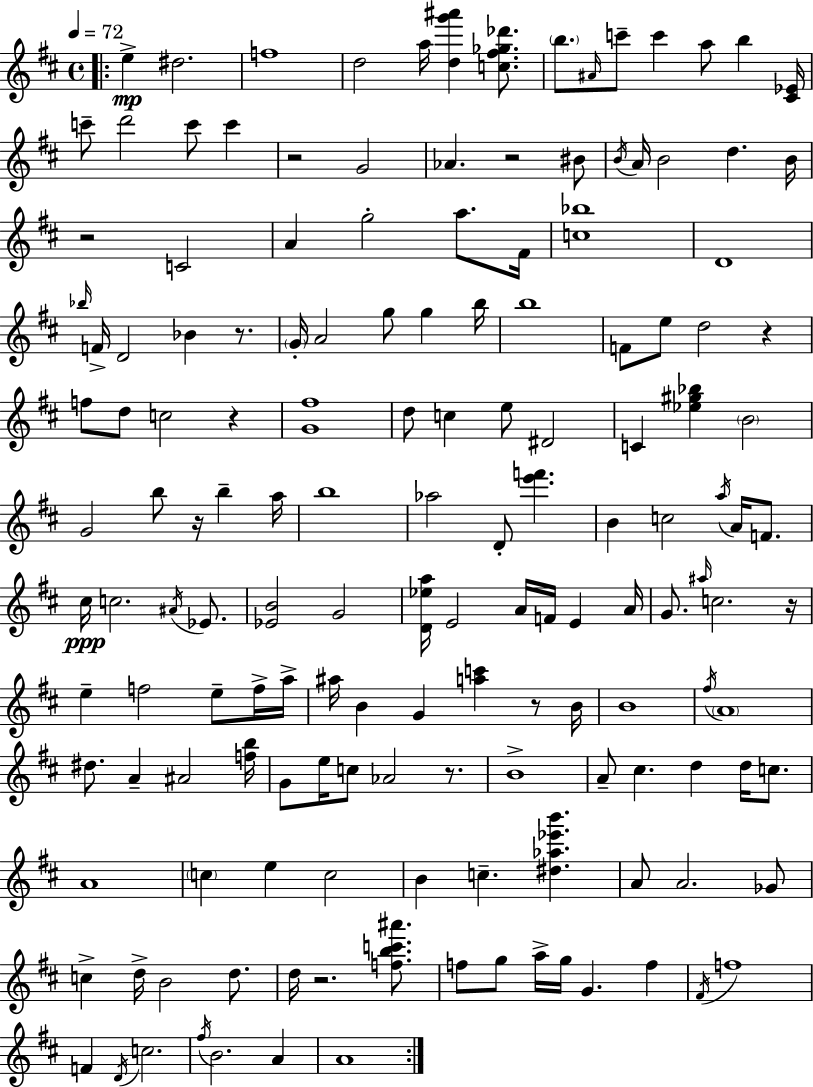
X:1
T:
M:C
L:1/8
Q:1/4=72
K:D
|: !mp!!accent!e2 ^d6 | =f8 | d4 a/2 [dg'^a']2 [=cf_g_d']3/2 | b3/2 {^A/2} !tenuto!=c' =c'2 =a b2 [^C_E]/2 |
!tenuto!=c' d'4 =c' =c'2 | z4 G4 | _A3 z4 ^B | {/B/2} A/2 B4 d3 B/2 |
z4 =C4 | A2 .g4 a3/2 F/2 | [=c_b]8 | D8 |
{_b/2} !accent!=F/2 D4 _B2 z3/2 | .G/2 A4 g g2 b/2 | b8 | =F e d4 z2 |
=f d =c4 z2 | [Gf]8 | d =c2 e ^D4 | =C2 [_e^g_b]2 =B4 |
G4 b z/2 !tenuto!b2 a/2 | b8 | _a4 .D [e'=f']3 | B2 =c4 {/a/2} A/2 =F3/2 |
!ppp!c/2 =c6 {/^A/2} _E3/2 | [_EB]4 G4 | [D_ea]/2 =E4 A/2 =F/2 =E2 A/2 | G3/2 {^a/2} =c6 z/2 |
!tenuto!e2 =f4 !tenuto!e !accent!=f/2 !accent!a/2 | ^a/2 B2 G2 [=a=c']2 z B/2 | B8 | {/f/2} A8 |
^d3/2 !tenuto!A2 ^A4 [=fb]/2 | G e/2 =c _A4 z3/2 | !accent!B8 | !tenuto!A c3 d2 d/2 =c3/2 |
A8 | =c2 e2 =c4 | B2 !tenuto!=c3 [^d_a_e'b']3 | A A6 _G |
!accent!=c2 !accent!d/2 B4 d3/2 | d/2 z6 [=fb=c'^a']3/2 | =f g !accent!a/2 g/2 G3 =f2 | {/F/2} =f8 |
=F2 {/D/2} =c6 | {/f/2} B6 A2 | A8 :|